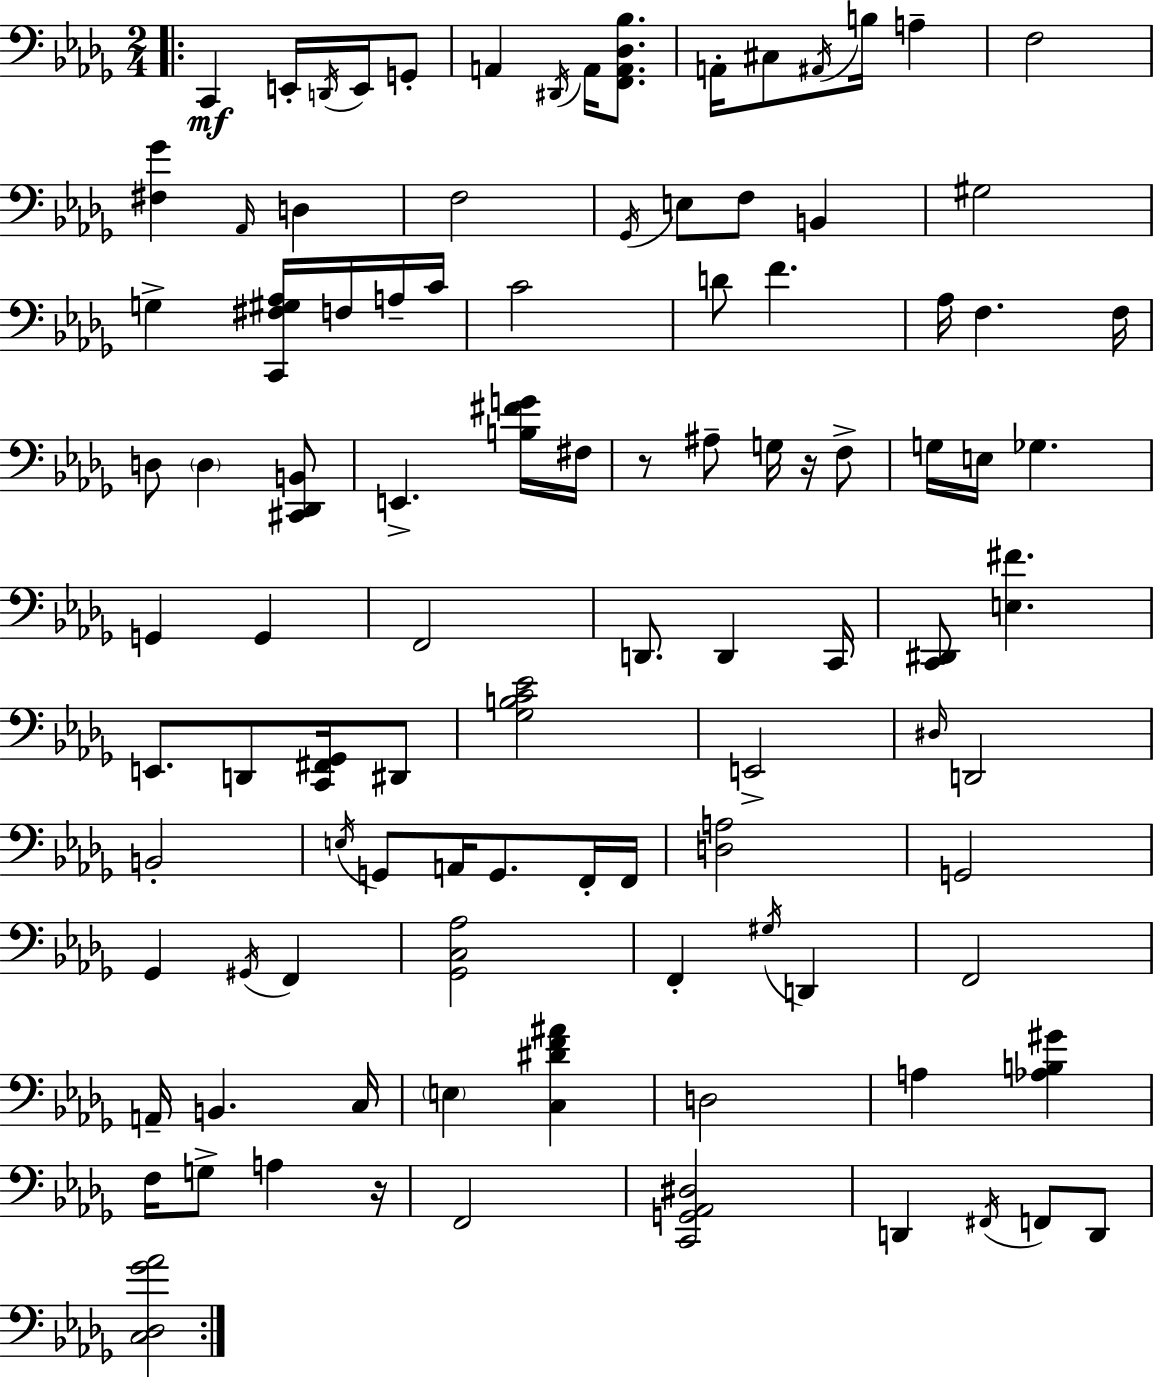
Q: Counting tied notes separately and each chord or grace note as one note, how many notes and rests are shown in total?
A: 101